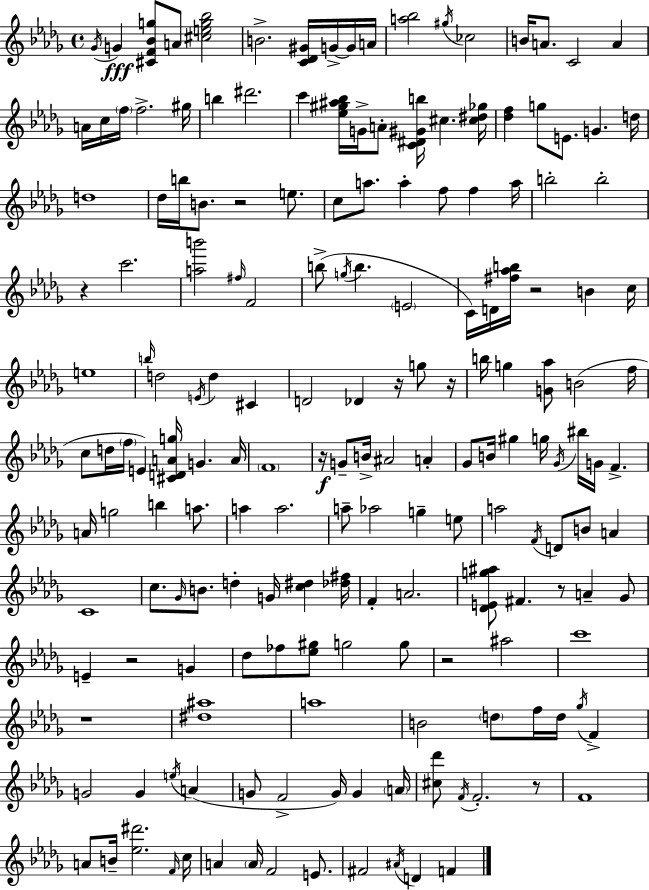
{
  \clef treble
  \time 4/4
  \defaultTimeSignature
  \key bes \minor
  \acciaccatura { ges'16 }\fff g'4 <cis' f' bes' g''>8 a'8 <cis'' e'' g'' bes''>2 | b'2.-> <c' des' gis'>16 g'16->~ g'16 a'16 | <a'' bes''>2 \acciaccatura { gis''16 } ces''2 | b'16 a'8. c'2 a'4 | \break a'16 c''16 \parenthesize f''16 f''2.-> gis''16 | b''4 dis'''2. | c'''4 <ees'' gis'' ais'' bes''>16 g'16-> a'8-. <c' dis' gis' b''>16 cis''4. <cis'' dis'' ges''>16 | <des'' f''>4 g''8 e'8. g'4. d''16 | \break d''1 | des''16 b''16 b'8. r2 e''8. | c''8 a''8. a''4-. f''8 f''4 a''16 | b''2-. b''2-. | \break r4 c'''2. | <a'' b'''>2 \grace { fis''16 } f'2 | b''8->( \acciaccatura { g''16 } b''4. \parenthesize e'2 | c'16) d'16 <fis'' aes'' b''>16 r2 b'4 c''16 | \break e''1 | \grace { b''16 } d''2 \acciaccatura { e'16 } d''4 cis'4 | d'2 des'4 r16 g''8 r16 | b''16 g''4 <g' aes''>8 b'2( f''16 | \break c''8 d''16 \parenthesize f''16 e'4) <cis' d' a' g''>16 g'4. a'16 | \parenthesize f'1 | r16\f g'8-- b'16-> ais'2 a'4-. | ges'8 b'16 gis''4 g''16 \acciaccatura { ges'16 } bis''16 g'16 f'4.-> | \break a'16 g''2 b''4 a''8. | a''4 a''2. | a''8-- aes''2 g''4-- e''8 | a''2 \acciaccatura { f'16 } d'8 b'8 a'4 | \break c'1 | c''8. \grace { ges'16 } b'8. d''4-. g'16 <c'' dis''>4 <des'' fis''>16 | f'4-. a'2. | <des' e' g'' ais''>8 fis'4. r8 a'4-- ges'8 | \break e'4-- r2 g'4 | des''8 fes''8 <ees'' gis''>8 g''2 g''8 | r2 ais''2 | c'''1 | \break r1 | <dis'' ais''>1 | a''1 | b'2 \parenthesize d''8 f''16 d''16 \acciaccatura { ges''16 } f'4-> | \break g'2 g'4 \acciaccatura { e''16 } a'4( | g'8 f'2-> g'16) g'4 \parenthesize a'16 | <cis'' des'''>8 \acciaccatura { f'16 } f'2.-. r8 | f'1 | \break a'8 b'16-- <ees'' dis'''>2. \grace { f'16 } c''16 | a'4 \parenthesize a'16 f'2 e'8. | fis'2 \acciaccatura { ais'16 } d'4 f'4 | \bar "|."
}